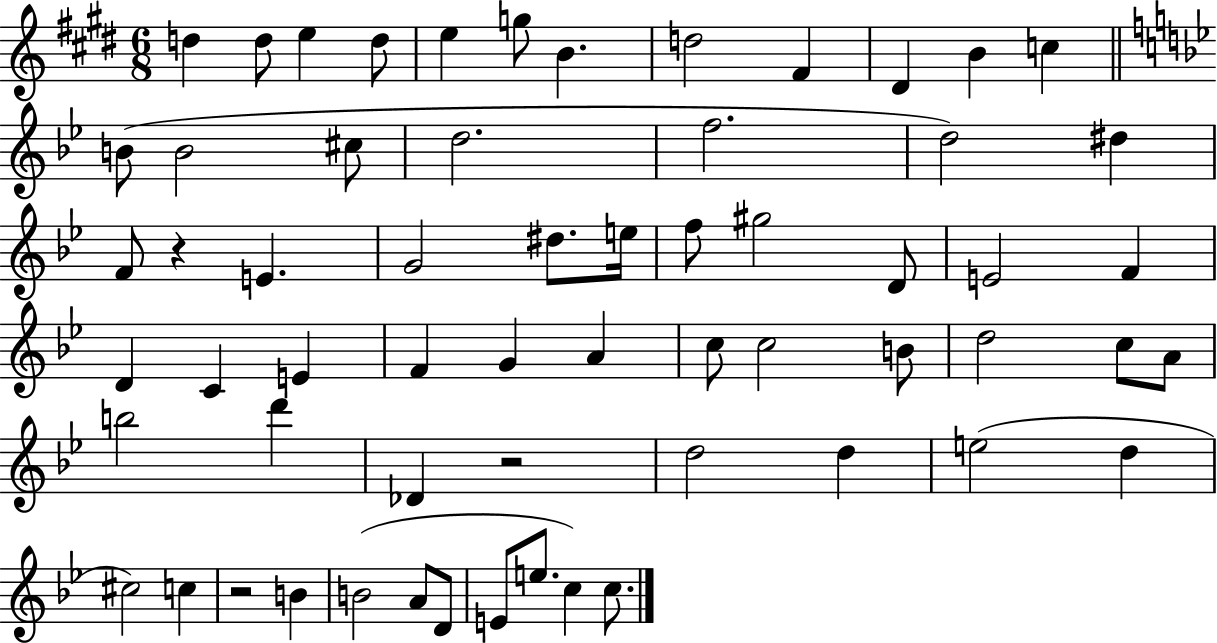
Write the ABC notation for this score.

X:1
T:
M:6/8
L:1/8
K:E
=d2 =d e2 =d | e2 =g B3 | =d4 F2 | D2 B2 =c2 ||
K:Bb
(=B =B4 ^c | d6 | f6 | d4) ^d2 |
F z2 =E3 | G4 ^d3/2 =e/2 | f ^g4 D | =E4 F2 |
D2 C2 =E2 | F2 G2 A2 | c c4 =B | d4 c A |
=b4 d'2 | _D2 z4 | d4 d2 | (=e4 d2 |
^c4) =c2 | z4 =B2 | (=B4 A D | =E =e3/2 c2) c3/2 |]